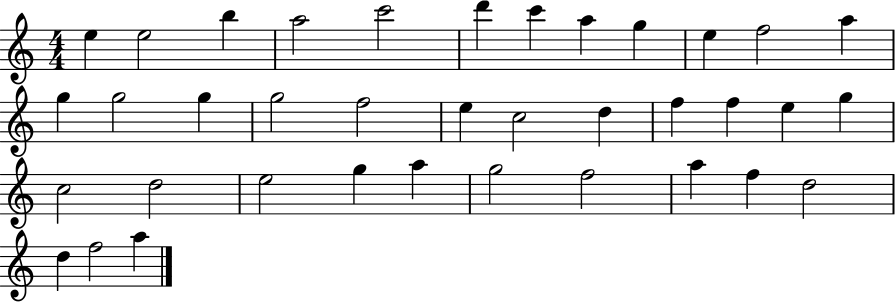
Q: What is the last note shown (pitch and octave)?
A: A5